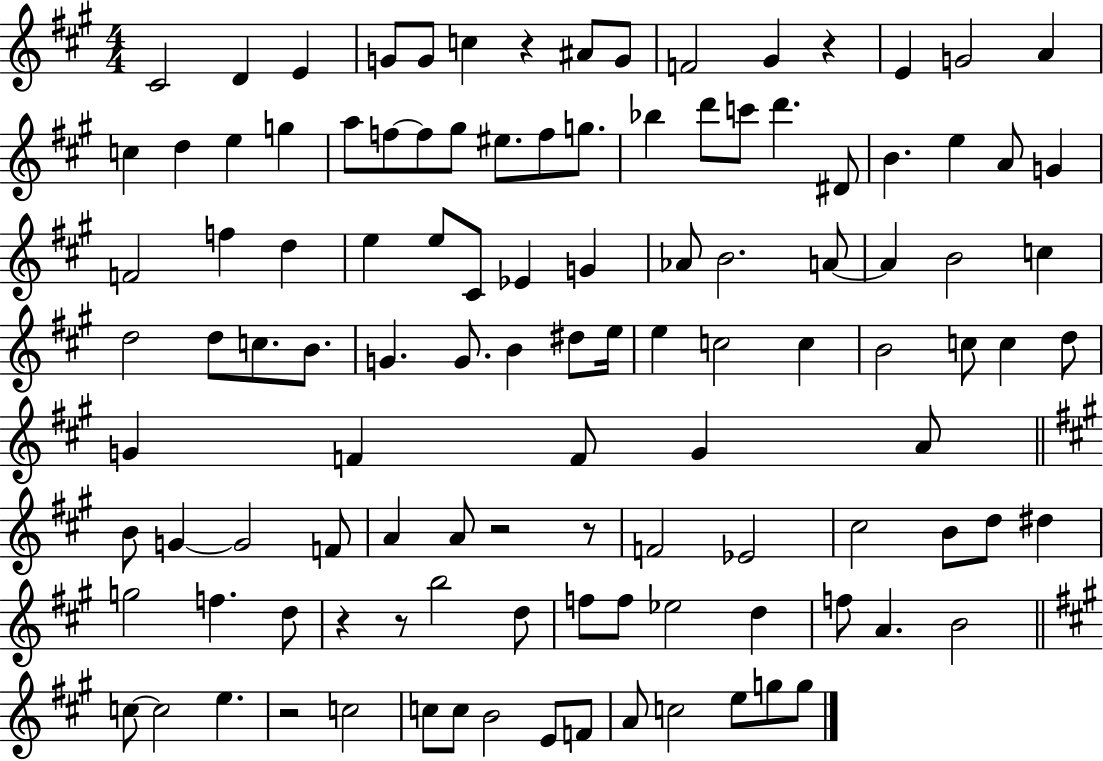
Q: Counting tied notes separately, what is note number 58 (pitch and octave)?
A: C5